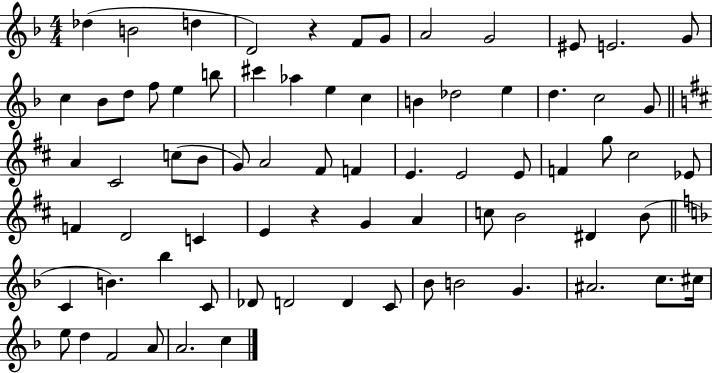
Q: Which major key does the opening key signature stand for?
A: F major